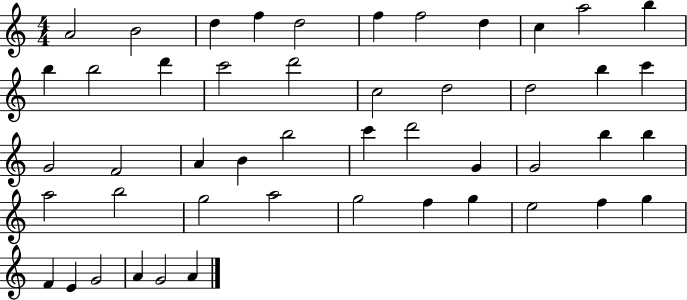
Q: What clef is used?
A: treble